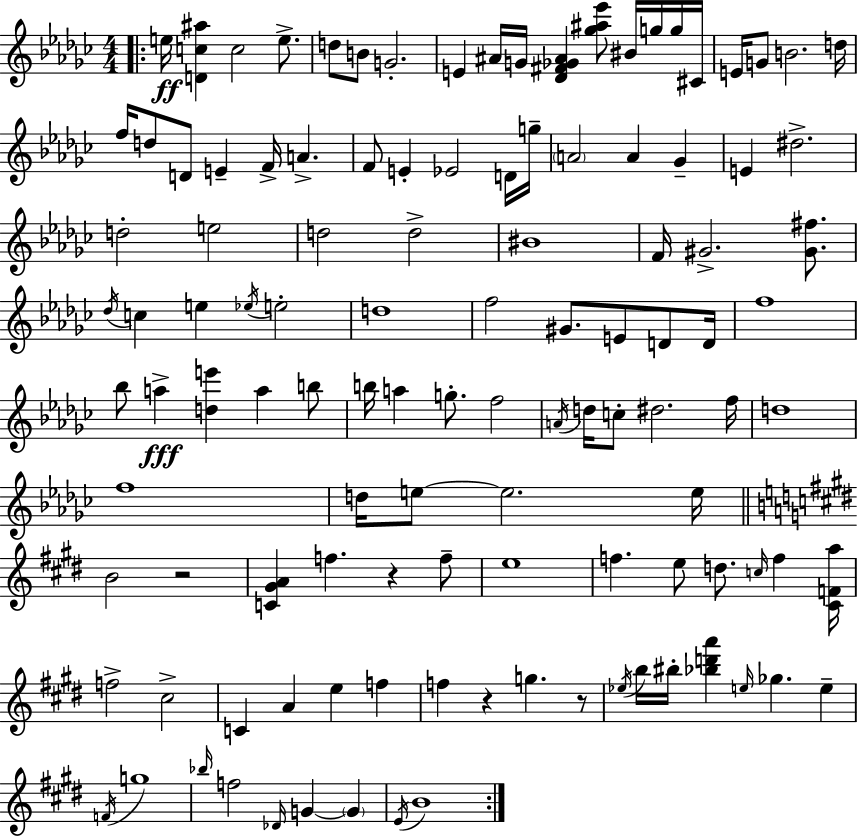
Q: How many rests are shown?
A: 4